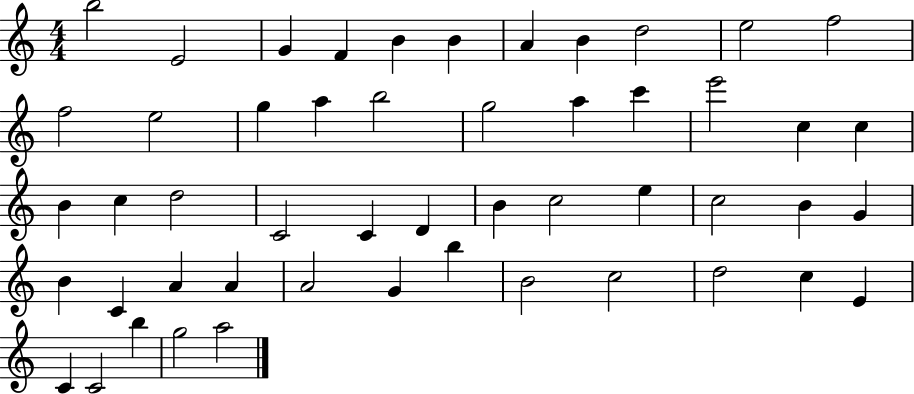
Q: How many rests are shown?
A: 0